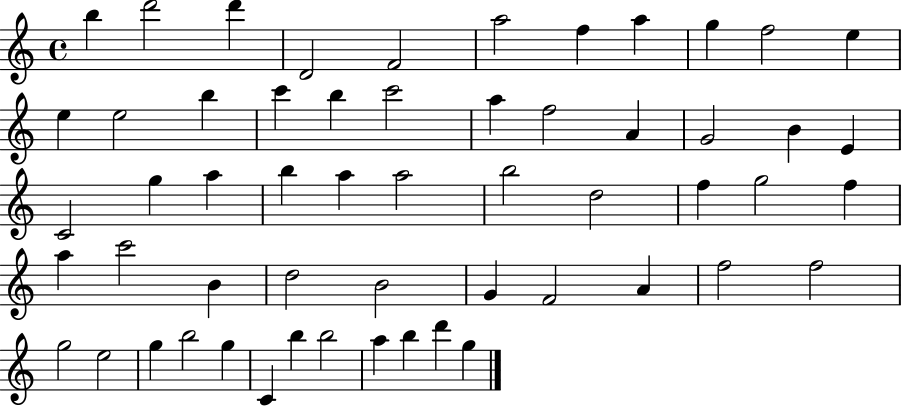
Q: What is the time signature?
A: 4/4